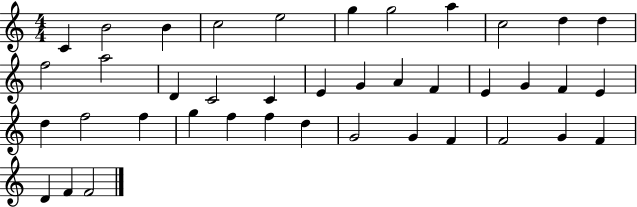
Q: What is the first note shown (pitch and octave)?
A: C4